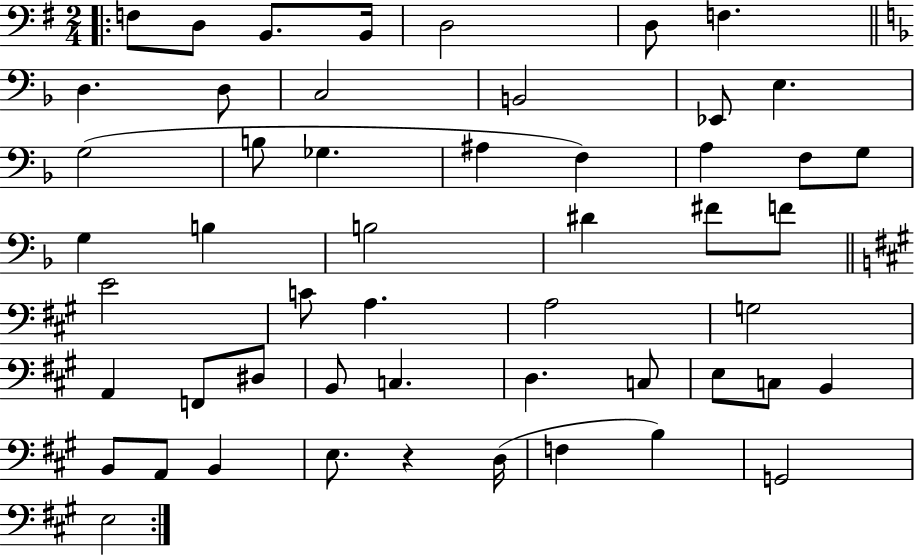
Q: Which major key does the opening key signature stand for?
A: G major